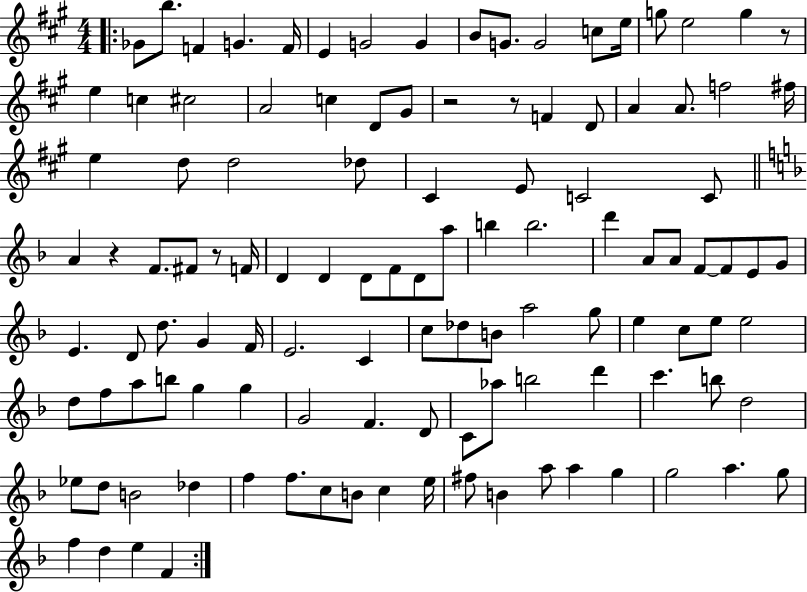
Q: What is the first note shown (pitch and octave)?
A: Gb4